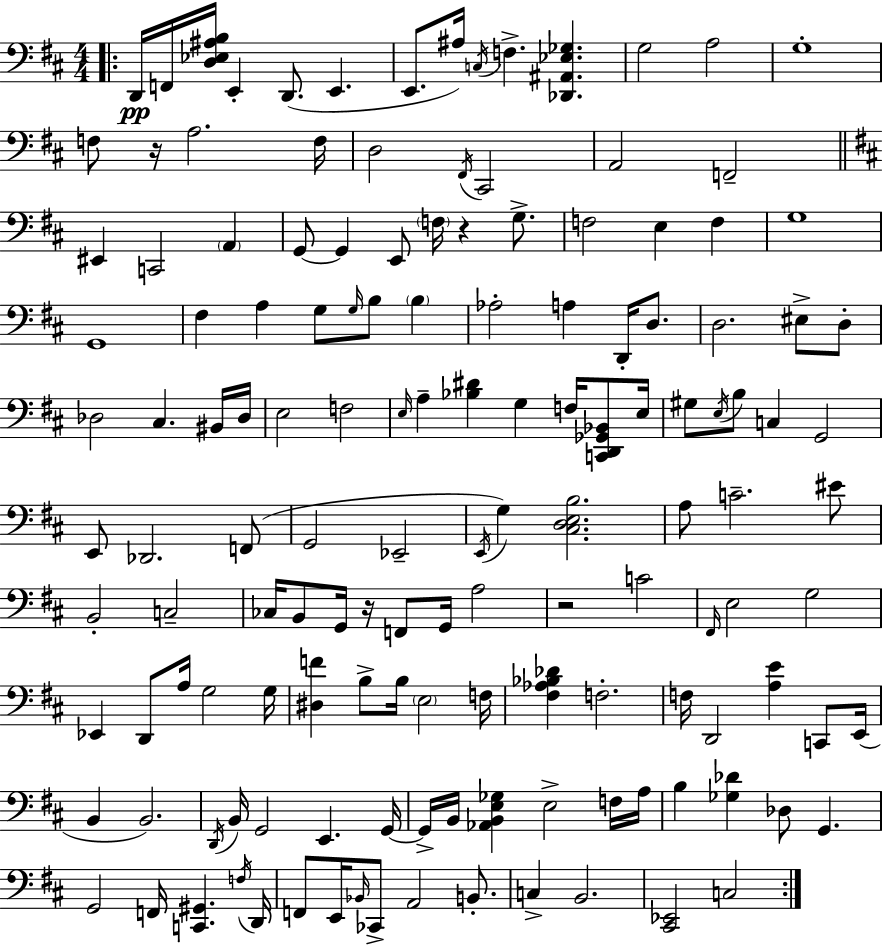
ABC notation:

X:1
T:
M:4/4
L:1/8
K:D clef=bass
|: !pp!D,,/2 =F,,/2 [D,_E,^A,B,]/2 .=E,,2 (D,,3/2 =E,,3 | E,,3/2 ^A,/2) {/=C,/2} !accent!=F,3 [_D,,^A,,_E,_G,]3 | G,4 A,4 | .G,8 |
=F, z/2 A,6 =F,/2 | D,4 {/F,,/2} C,,4 | A,,4 !tenuto!=F,,4 ||
K:D clef=bass
^E,,2 =C,,4 A,,2 | G,,- G,,2 E,, =F,/2 z2 !accent!G,3/2 | =F,4 E,2 =F,2 | G,8 |
G,,8 | F,2 A,2 G, {G,/2} B, B,2 | ._A,4 =A,2 .D,,/2 D,3/2 | D,6 !accent!^E, .D, |
_D,4 C,3 ^B,,/2 _D,/2 | E,4 =F,4 | {E,/2} !tenuto!A,2 [_B,^D]2 G,2 =F,/2 [=C,,=D,,_G,,_B,,] E,/2 | ^G, {/E,/2} B, =C,2 =G,,4 |
E,, _D,,6 (=F,, | G,,4 !tenuto!_E,,4 | {/E,,/2} G,2) [C,D,E,B,]6 | A, !tenuto!=C6 ^E |
.B,,4 !tenuto!=C,4 | _C,/2 B,, G,,/2 z/2 =F,, G,,/2 A,4 | z4 =C4 | {F,,/2} E,4 G,4 |
_E,,2 D,, A,/2 G,4 G,/2 | [^D,=F]2 !accent!B, B,/2 E,4 =F,/2 | [F,_A,_B,_D]2 .=F,6 | =F,/2 D,,4 [A,E]2 =C,, (E,,/2 |
B,,2 B,,6) | {/D,,/2} B,,/2 G,,4 E,,3 G,,/2- | !accent!G,,/2 B,,/2 [_A,,B,,E,_G,]2 !accent!E,4 =F,/2 =A,/2 | B,2 [_G,_D]2 _D, =G,,3 |
G,,4 =F,,/2 [=C,,^G,,]3 {/=F,/2} D,,/2 | =F,, E,,/2 {_B,,/2} !accent!_C,, A,,4 .=B,,3/2 | !accent!=C,2 B,,6 | [C,,_E,,]4 =C,4 :|